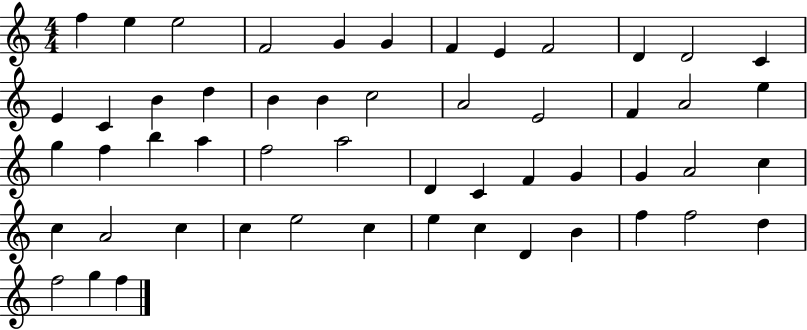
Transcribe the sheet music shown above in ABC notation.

X:1
T:
M:4/4
L:1/8
K:C
f2 e2 e4 | F4 G2 G2 | F2 E2 F4 | D2 D4 C2 |
E2 C2 B2 d2 | B2 B2 c4 | A4 E4 | F2 A4 e2 |
g2 f2 b2 a2 | f4 a4 | D2 C2 F2 G2 | G2 A4 c2 |
c2 A4 c2 | c2 e4 c2 | e2 c2 D2 B2 | f2 f4 d2 |
f4 g2 f2 |]